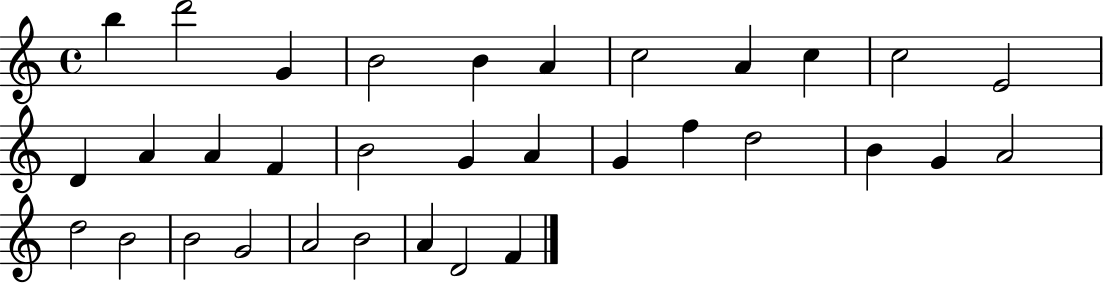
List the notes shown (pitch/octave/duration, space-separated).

B5/q D6/h G4/q B4/h B4/q A4/q C5/h A4/q C5/q C5/h E4/h D4/q A4/q A4/q F4/q B4/h G4/q A4/q G4/q F5/q D5/h B4/q G4/q A4/h D5/h B4/h B4/h G4/h A4/h B4/h A4/q D4/h F4/q